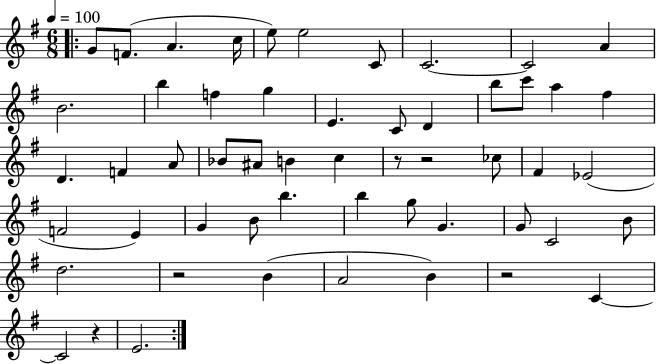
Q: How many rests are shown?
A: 5